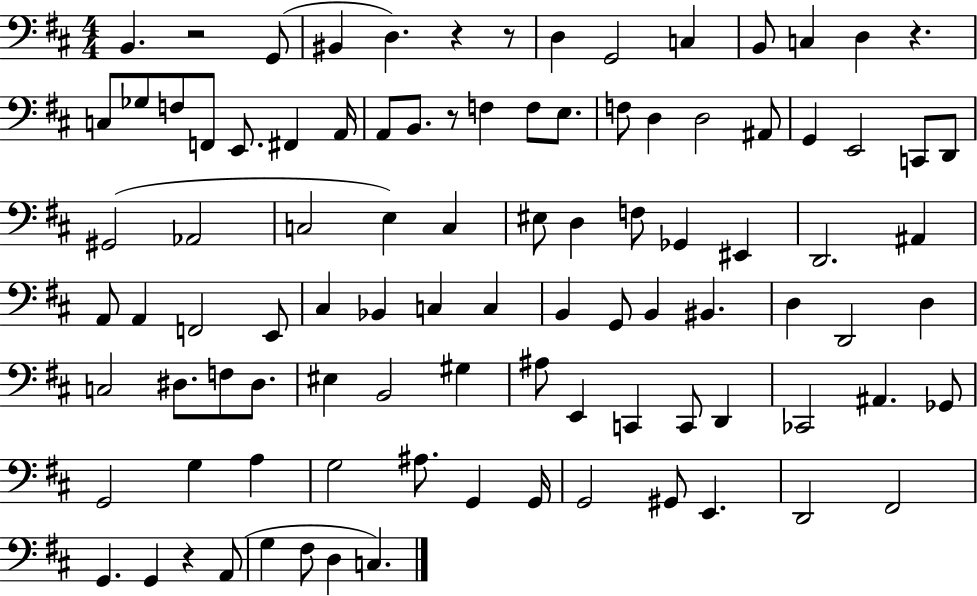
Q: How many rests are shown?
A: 6